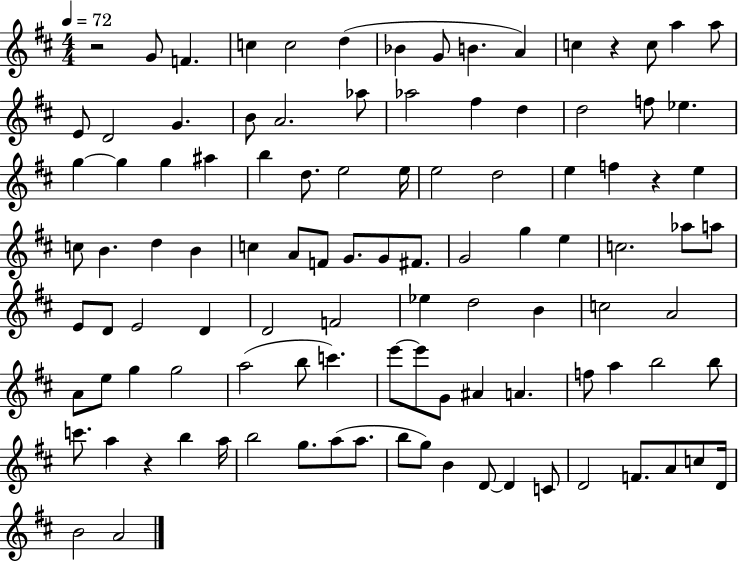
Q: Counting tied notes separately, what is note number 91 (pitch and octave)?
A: G5